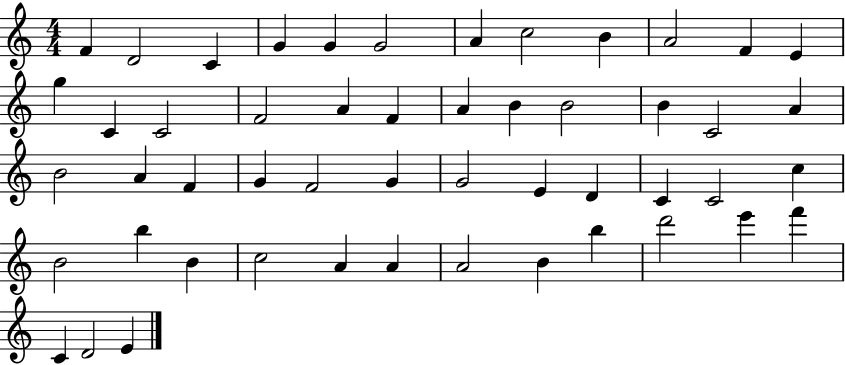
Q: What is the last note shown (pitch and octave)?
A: E4